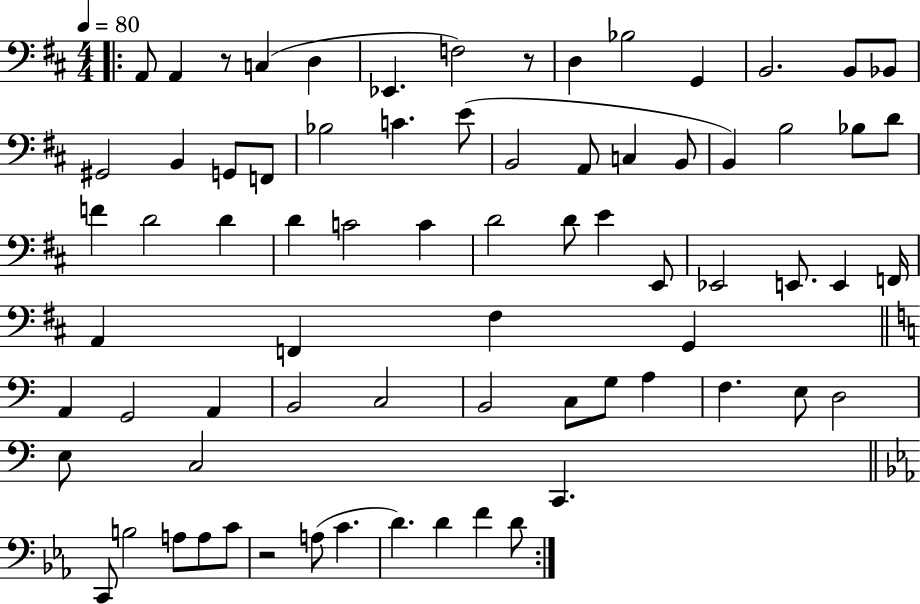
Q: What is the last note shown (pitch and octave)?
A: D4